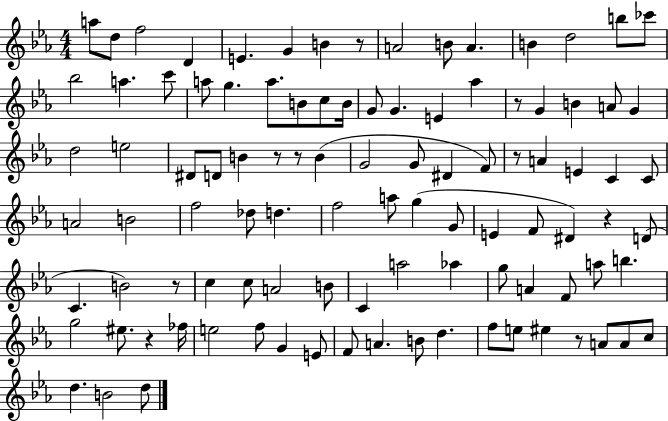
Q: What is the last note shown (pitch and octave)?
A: D5